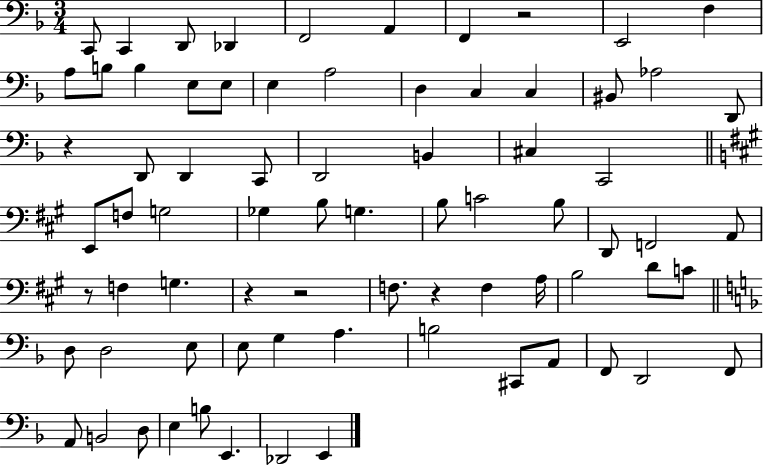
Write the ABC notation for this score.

X:1
T:
M:3/4
L:1/8
K:F clef=bass
C,, C,,2 D,, _D,,2 | F,,4 A,,2 | F,,2 z4 | E,,4 F,2 |
A, =B, =B,2 E, E, | E,2 A,4 | D,2 C,2 C,2 | ^B,, _A,4 D,, |
z2 D,, D,,2 C,, | D,,4 =B,,2 | ^C,2 =C,,4 ||
K:A clef=bass
E,, =F, =G,4 | _G,2 B, =G,3 | B, =C4 B, | D,, =F,,4 A,, |
z =F,2 =G,3 | z2 z4 | =F,3/2 z2 =F,2 A,/2 | B,4 D =C ||
K:F clef=bass
D, D,4 E, | E, G,2 A,3 | =B,4 ^C,, A,, | F,, D,,4 F,, |
A,, =B,,4 D, | E,2 =B, E,,3 | _D,,4 E,,2 |]